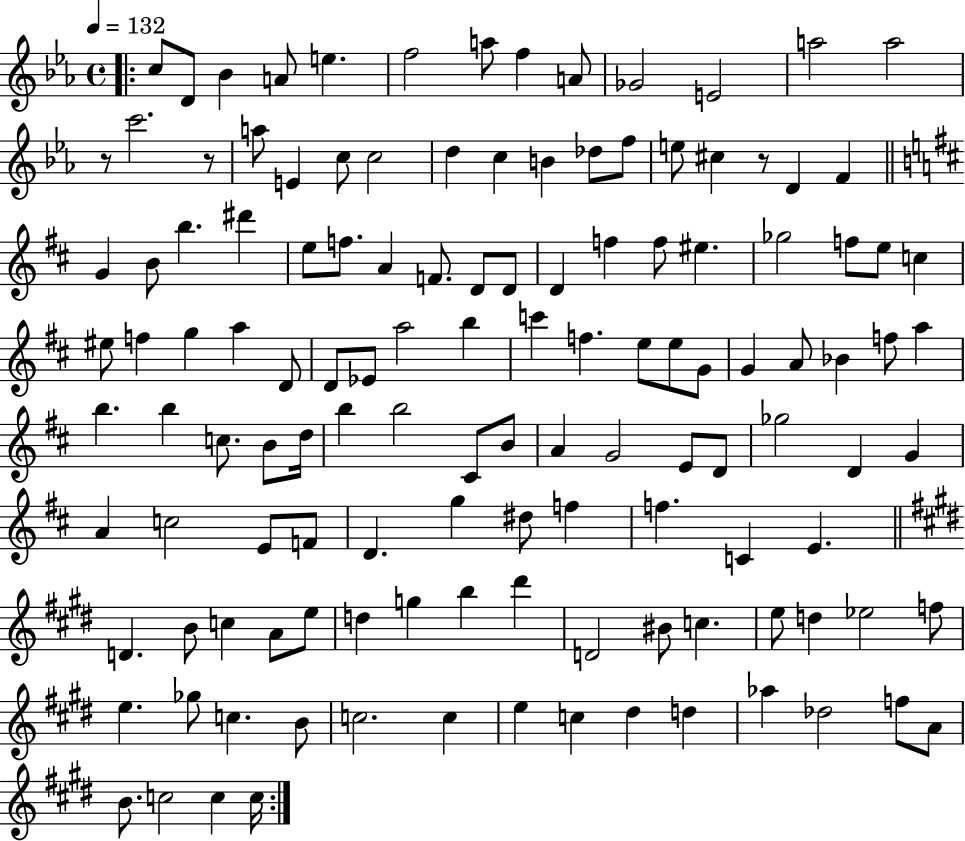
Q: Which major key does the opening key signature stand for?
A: Eb major